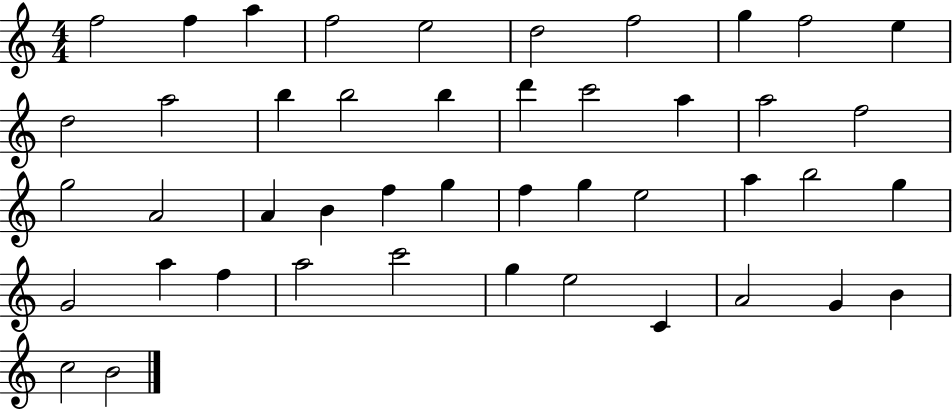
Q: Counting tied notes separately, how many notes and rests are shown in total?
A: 45